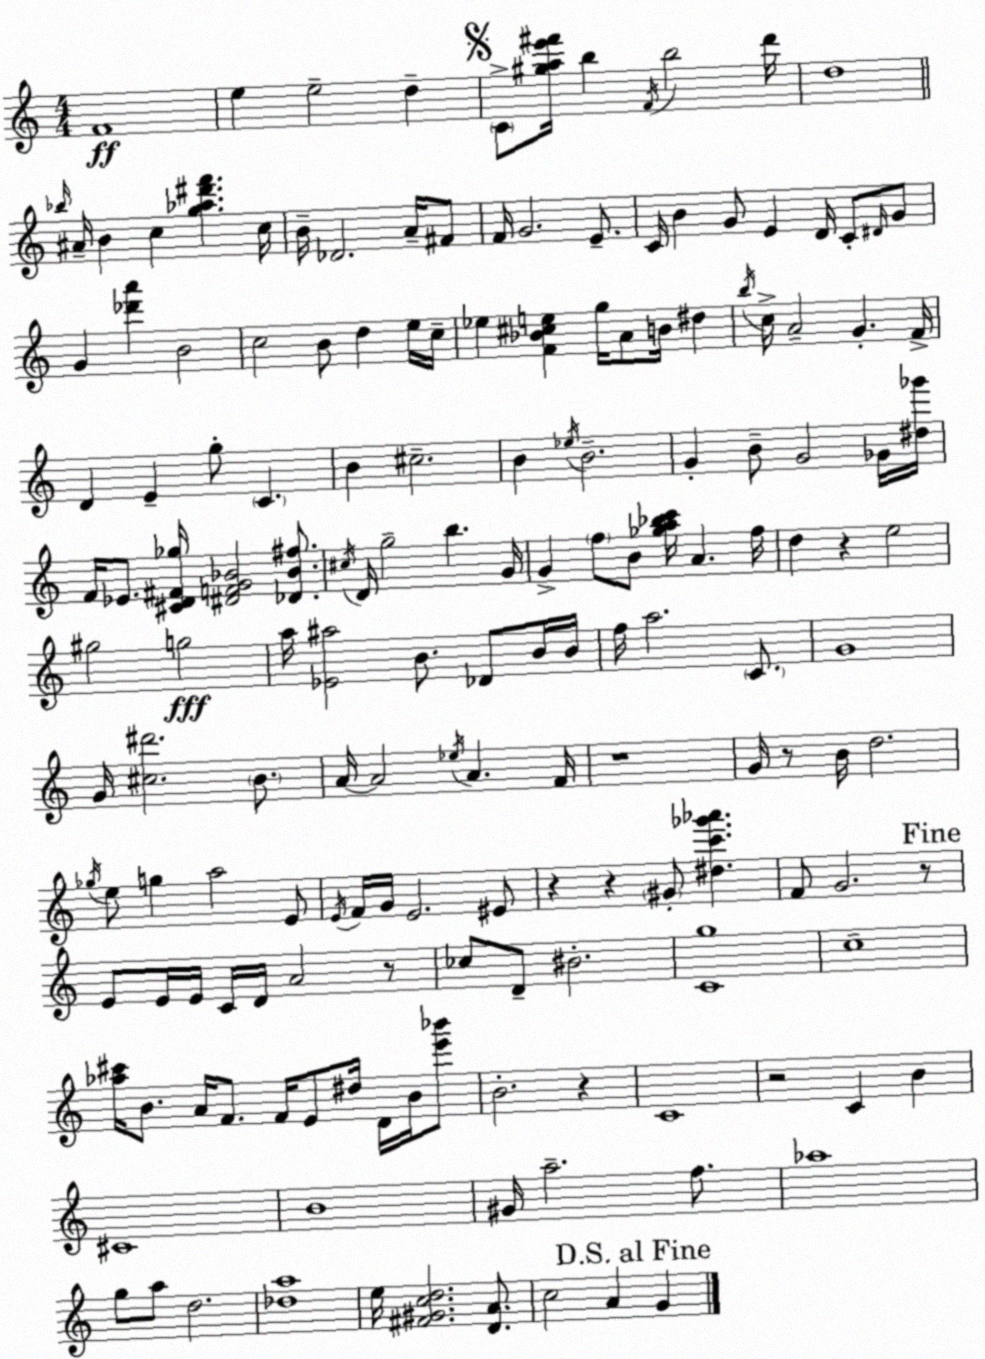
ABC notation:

X:1
T:
M:4/4
L:1/8
K:Am
!ff!F8 | e2 !tenuto!e4 !tenuto!d2 !segno!| !accent!C [^gae'^f']/2 b2 {/=F/2} b4 d'/2 | d8 ||
K:Am
{_b/2} !tenuto!^A/2 =B2 c2 [g_a^d'f']3 c/2 | !tenuto!B/2 _D6 !tenuto!A/2 ^F | F/2 G6 !tenuto!E3/2 | C/2 B2 G E2 D/2 .C {^D/2} G |
G2 [_d'a']2 B4 | c4 B d2 e/2 !tenuto!c/2 | _e2 [F_B^c=e]2 g/2 A =B/2 ^d2 | {/b/2} !accent!c/2 !tenuto!A4 .G3 !accent!F/2 |
D2 !tenuto!E2 .g C3 | B2 !tenuto!^c6 | B2 {/_e/2} !tenuto!B6 | .G2 !tenuto!B G4 _G/2 [^d_g']/2 |
F/2 _E3/2 [^CD^F_g]/2 [^D=F=G_B]4 [_D_B^f]3/2 | {/^c/2} D/2 !tenuto!g4 b3 G/2 | !accent!G2 f B [_ga_bc']/2 A3 f/2 | d2 z2 e4 |
^g4 !fff!=g4 | a/2 [_E^a]4 B3/2 _D B/2 B/2 | f/2 a6 C3/2 | G8 |
G/2 [^c^d']6 B3/2 | A/2- A4 {/_e/2} A3 F/2 | z8 | G/2 z B/2 d6 |
{/_g/2} e =g2 a4 E | {/E/2} F/2 G/2 E6 ^E | z2 z2 .^G [^dc'_g'_a']3 | F G6 z "^Fine"|
E E/2 E/2 C/2 D/2 A4 z | _c !tenuto!D .^B6 | [Cg]8 | !tenuto!c8 |
[_a^c']/2 B3/2 =A/2 F3/2 F/2 E ^d/2 =D/2 B/2 [e'_b'] | .B6 z2 | C8 | z4 C2 B2 |
^C8 | B8 | ^G/2 !tenuto!a6 f3/2 | _a8 |
g a d6 | [_da]8 | e/2 [^F^Gcd]6 [DA]3/2 | c4 A2 G2 "^D.S. al Fine"|]